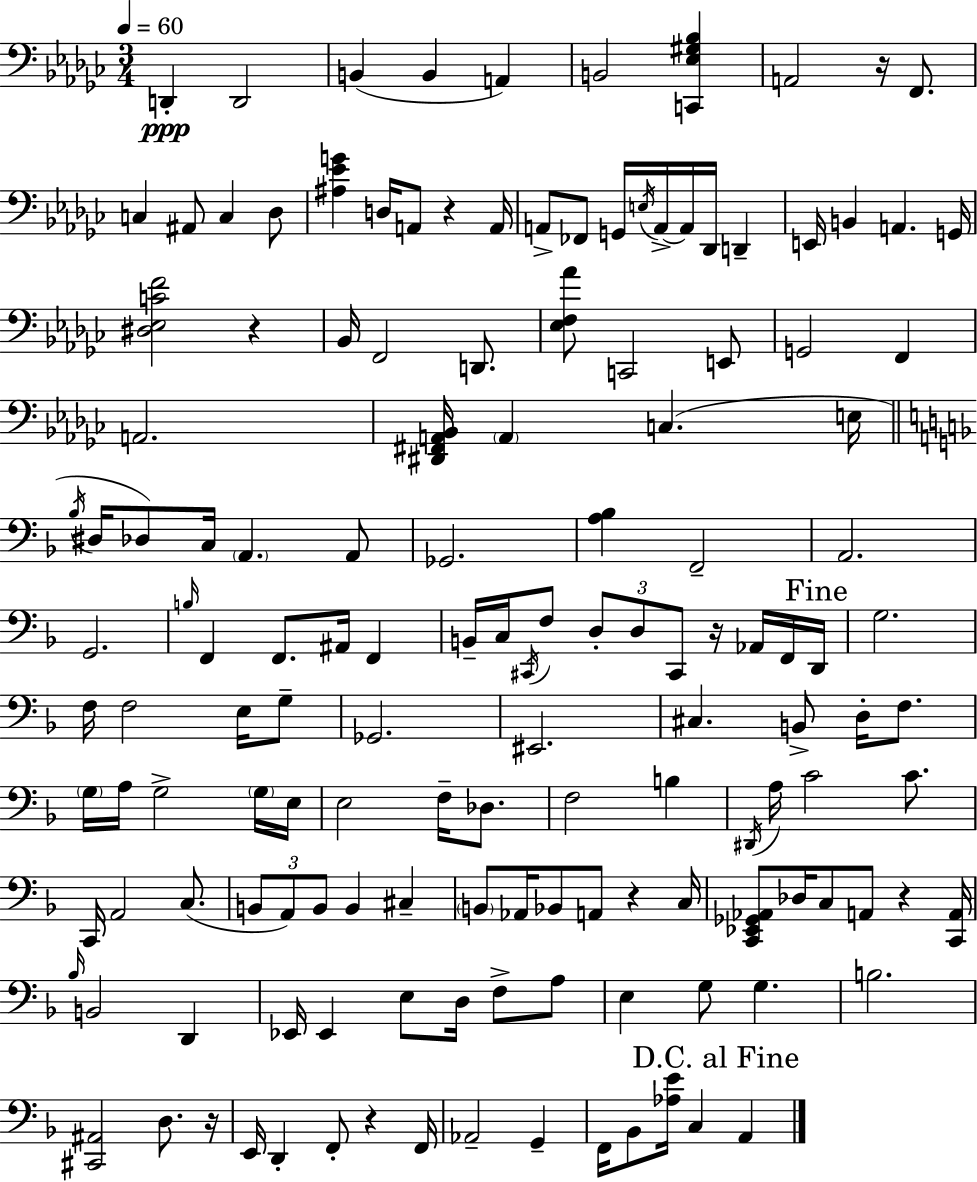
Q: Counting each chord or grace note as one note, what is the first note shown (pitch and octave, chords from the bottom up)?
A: D2